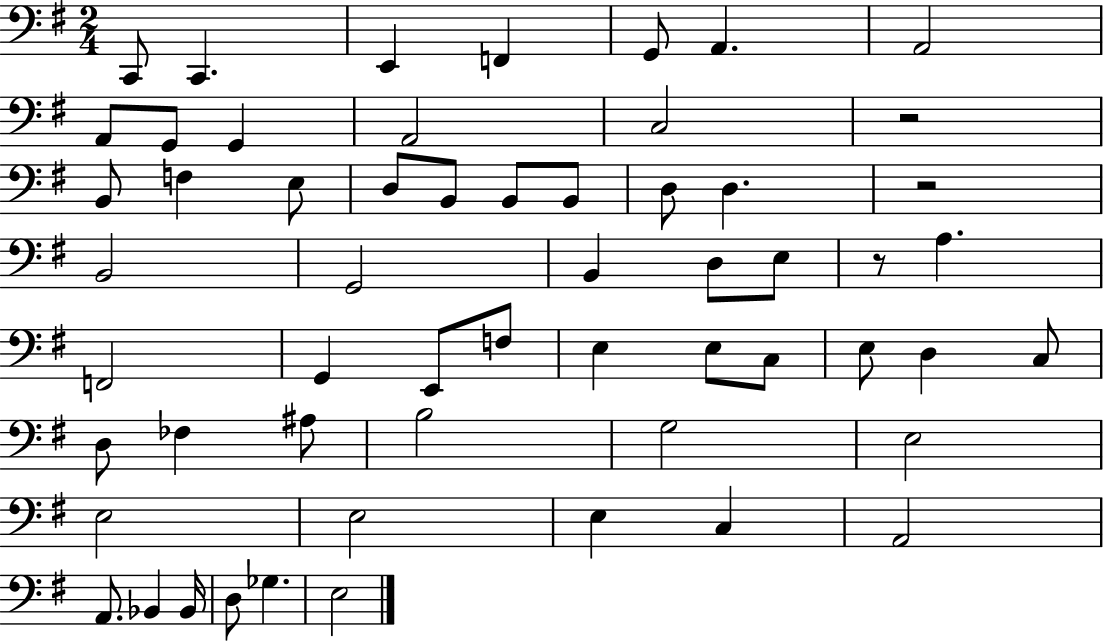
{
  \clef bass
  \numericTimeSignature
  \time 2/4
  \key g \major
  c,8 c,4. | e,4 f,4 | g,8 a,4. | a,2 | \break a,8 g,8 g,4 | a,2 | c2 | r2 | \break b,8 f4 e8 | d8 b,8 b,8 b,8 | d8 d4. | r2 | \break b,2 | g,2 | b,4 d8 e8 | r8 a4. | \break f,2 | g,4 e,8 f8 | e4 e8 c8 | e8 d4 c8 | \break d8 fes4 ais8 | b2 | g2 | e2 | \break e2 | e2 | e4 c4 | a,2 | \break a,8. bes,4 bes,16 | d8 ges4. | e2 | \bar "|."
}